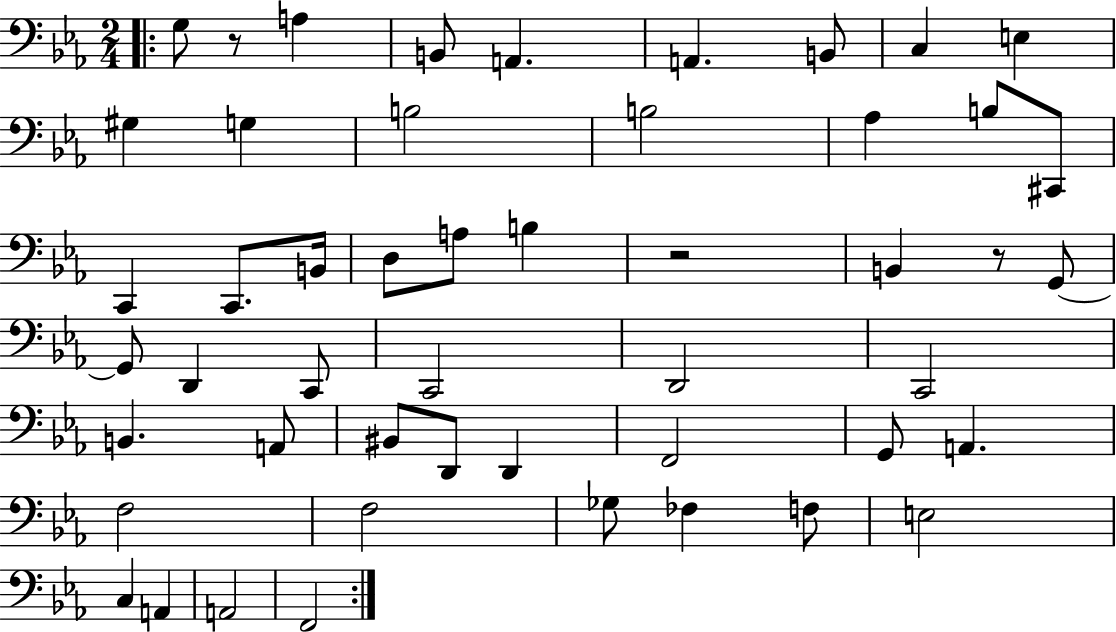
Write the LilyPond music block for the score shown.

{
  \clef bass
  \numericTimeSignature
  \time 2/4
  \key ees \major
  \repeat volta 2 { \bar ".|:" g8 r8 a4 | b,8 a,4. | a,4. b,8 | c4 e4 | \break gis4 g4 | b2 | b2 | aes4 b8 cis,8 | \break c,4 c,8. b,16 | d8 a8 b4 | r2 | b,4 r8 g,8~ | \break g,8 d,4 c,8 | c,2 | d,2 | c,2 | \break b,4. a,8 | bis,8 d,8 d,4 | f,2 | g,8 a,4. | \break f2 | f2 | ges8 fes4 f8 | e2 | \break c4 a,4 | a,2 | f,2 | }
}